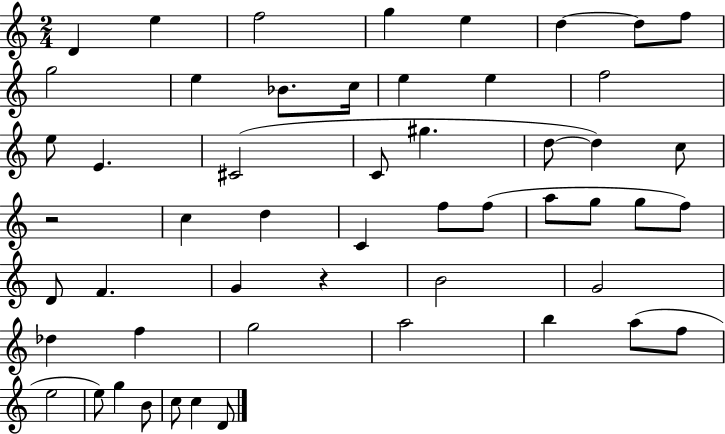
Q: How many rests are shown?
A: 2